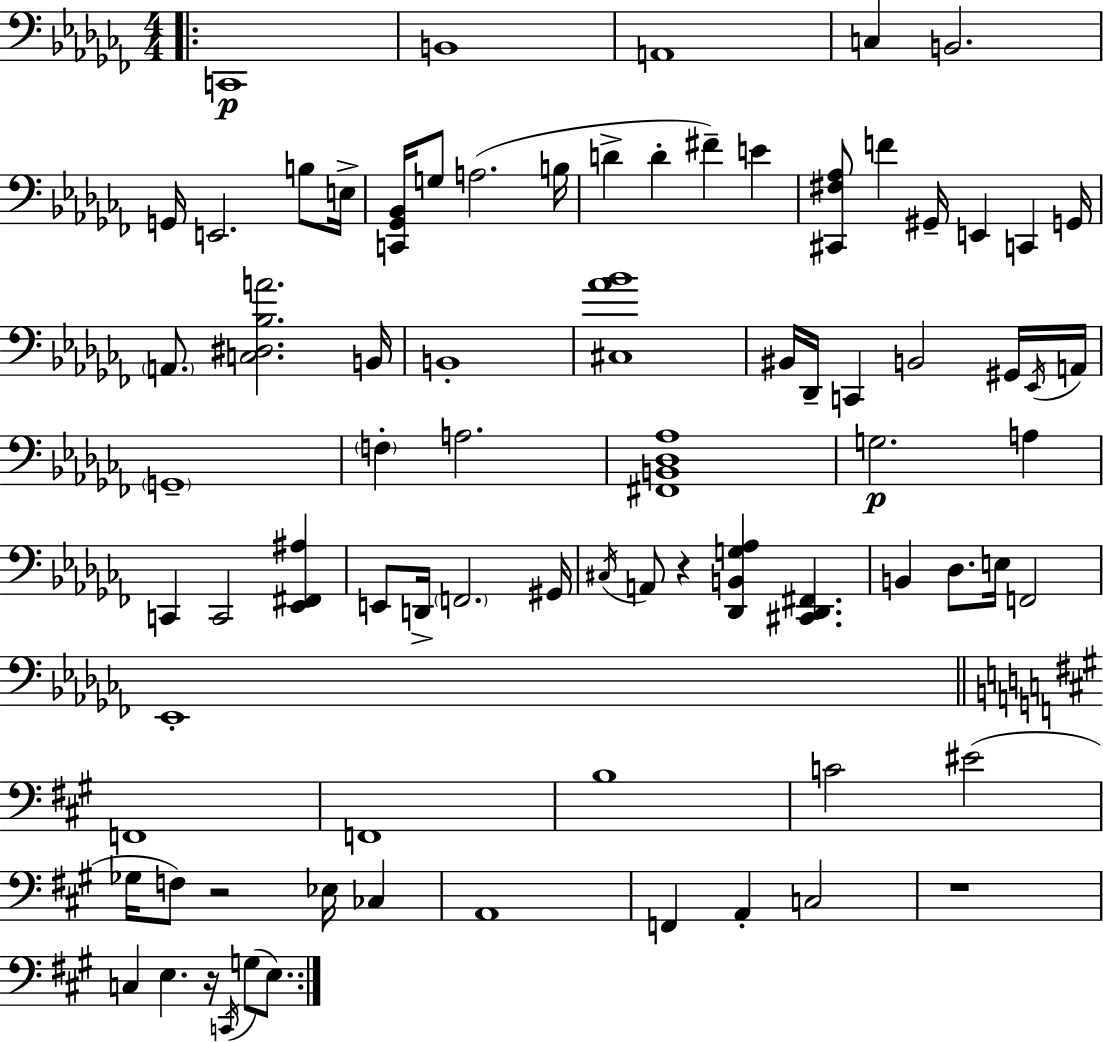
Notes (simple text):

C2/w B2/w A2/w C3/q B2/h. G2/s E2/h. B3/e E3/s [C2,Gb2,Bb2]/s G3/e A3/h. B3/s D4/q D4/q F#4/q E4/q [C#2,F#3,Ab3]/e F4/q G#2/s E2/q C2/q G2/s A2/e. [C3,D#3,Bb3,A4]/h. B2/s B2/w [C#3,Ab4,Bb4]/w B#2/s Db2/s C2/q B2/h G#2/s {Eb2/s} A2/s G2/w F3/q A3/h. [F#2,B2,Db3,Ab3]/w G3/h. A3/q C2/q C2/h [Eb2,F#2,A#3]/q E2/e D2/s F2/h. G#2/s {C#3/s} A2/e R/q [Db2,B2,G3,Ab3]/q [C#2,Db2,F#2]/q. B2/q Db3/e. E3/s F2/h Eb2/w F2/w F2/w B3/w C4/h E#4/h Gb3/s F3/e R/h Eb3/s Cb3/q A2/w F2/q A2/q C3/h R/w C3/q E3/q. R/s {C2/s} G3/e E3/e.